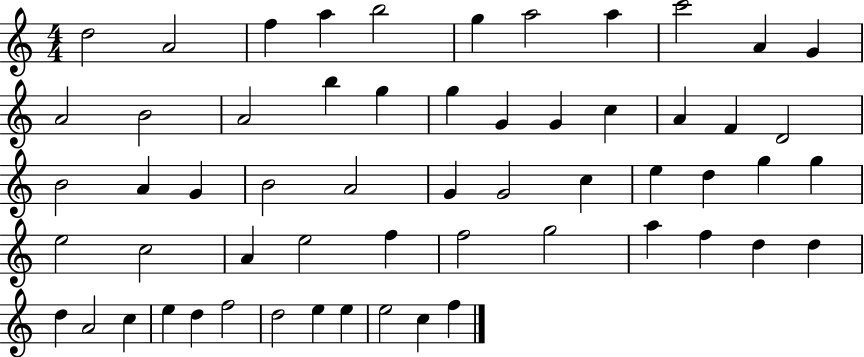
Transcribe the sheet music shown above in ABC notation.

X:1
T:
M:4/4
L:1/8
K:C
d4 A4 | f2 a2 b4 | g2 a4 a2 | c'4 A2 G2 |
A4 B4 | A4 b2 g2 | g2 G2 G2 c2 | A2 F2 D4 |
B4 A2 G2 | B4 A4 | G2 G4 c2 | e2 d2 g2 g2 |
e4 c4 | A2 e4 f2 | f4 g4 | a2 f2 d2 d2 |
d2 A4 c2 | e2 d2 f4 | d4 e2 e2 | e4 c2 f2 |]